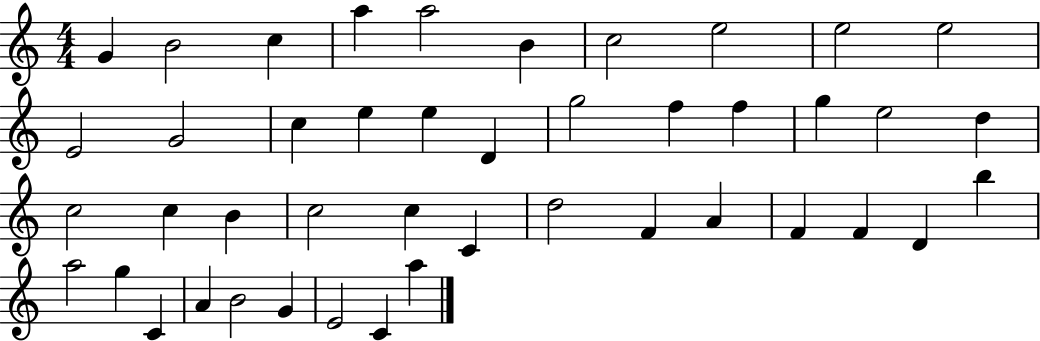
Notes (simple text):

G4/q B4/h C5/q A5/q A5/h B4/q C5/h E5/h E5/h E5/h E4/h G4/h C5/q E5/q E5/q D4/q G5/h F5/q F5/q G5/q E5/h D5/q C5/h C5/q B4/q C5/h C5/q C4/q D5/h F4/q A4/q F4/q F4/q D4/q B5/q A5/h G5/q C4/q A4/q B4/h G4/q E4/h C4/q A5/q